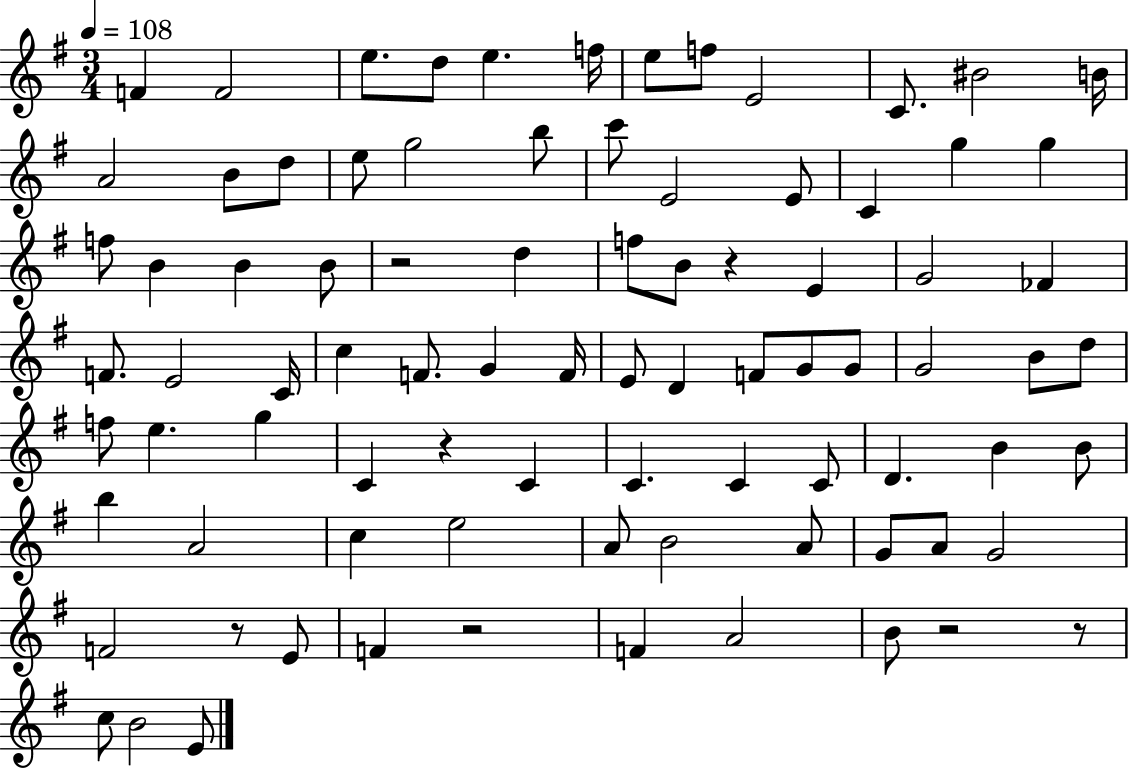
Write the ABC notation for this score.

X:1
T:
M:3/4
L:1/8
Q:1/4=108
K:G
=F2 =F4 | e3/2 d e3 =f/2 | e =f E4 | C3/2 ^B4 =B/2 |
A4 B d | e g4 b | c' E4 E | C2 g2 g2 |
=f B2 B2 B | z4 d2 | =f B z2 E2 | G4 _F2 |
=F3/2 E4 C/2 | c2 =F3/2 G2 =F/2 | E D2 =F G G | G4 B d |
=f e3 g2 | C2 z2 C2 | C3 C2 C | D3 B2 B |
b2 A4 | c2 e4 | A B4 A | G A G4 |
=F4 z E | =F2 z4 | =F2 A4 | B z4 z |
c B4 E |]